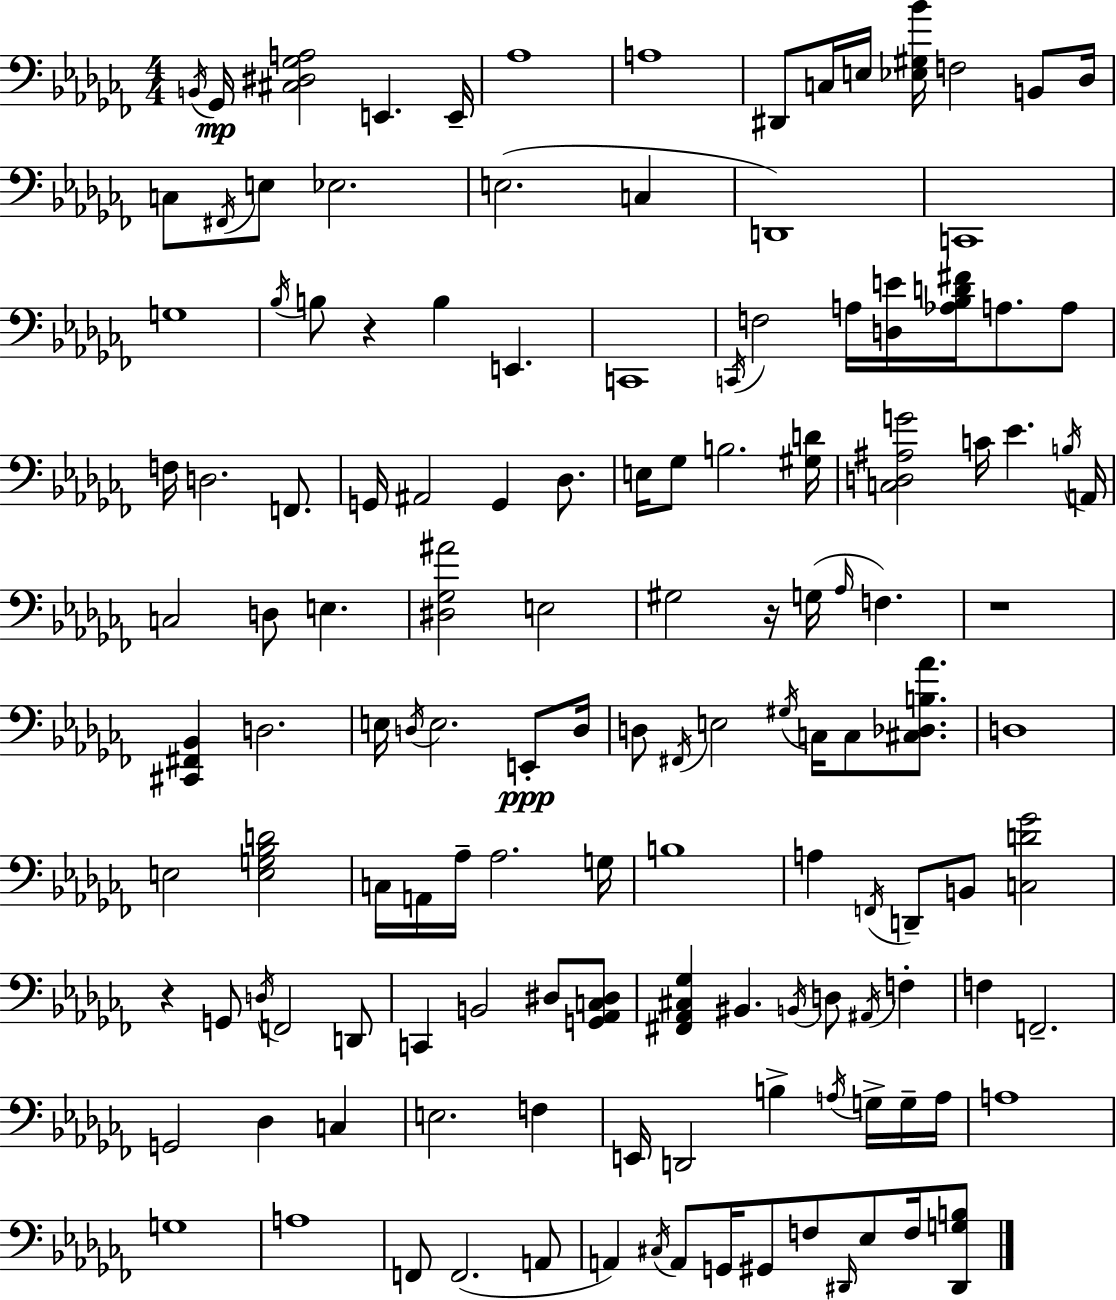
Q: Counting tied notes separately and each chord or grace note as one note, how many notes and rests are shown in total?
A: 136